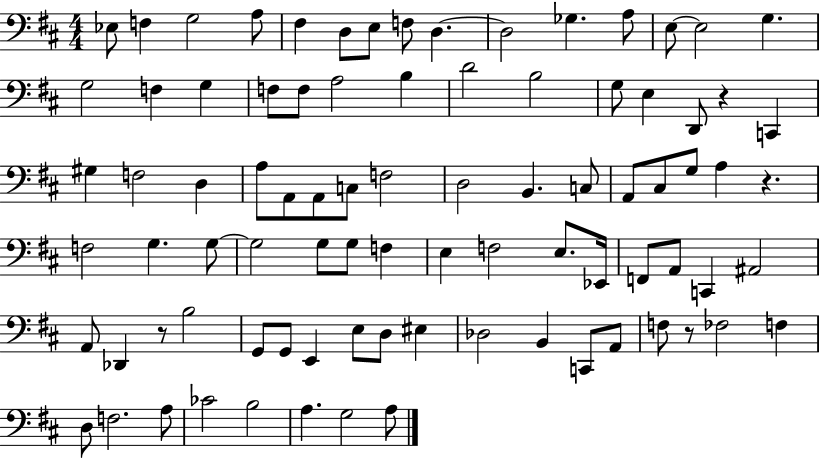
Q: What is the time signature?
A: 4/4